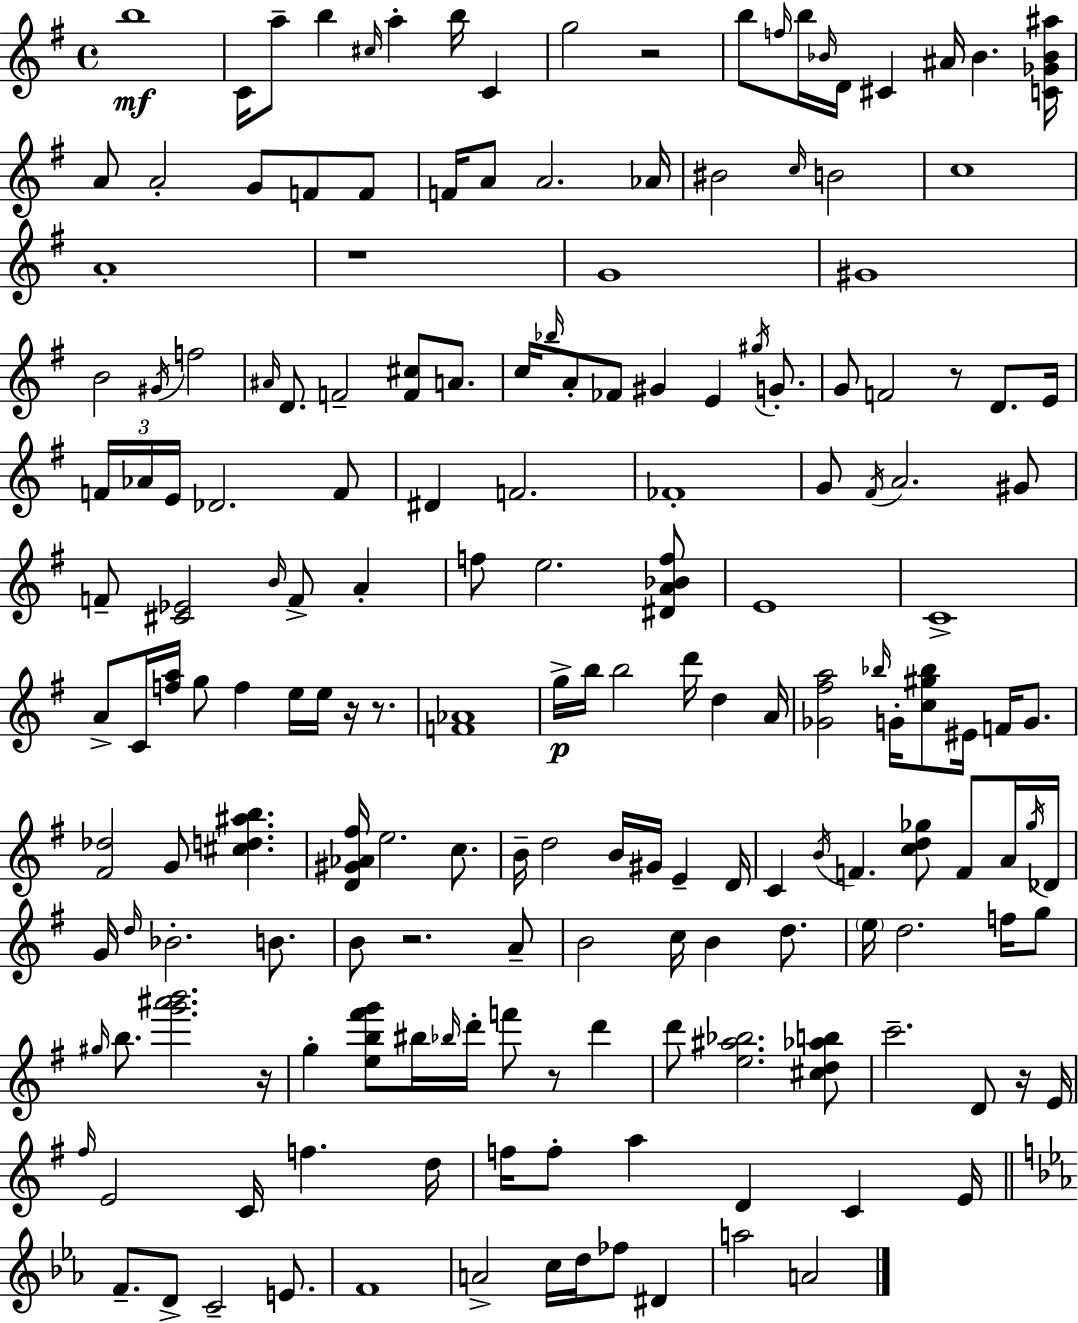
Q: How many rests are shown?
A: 9